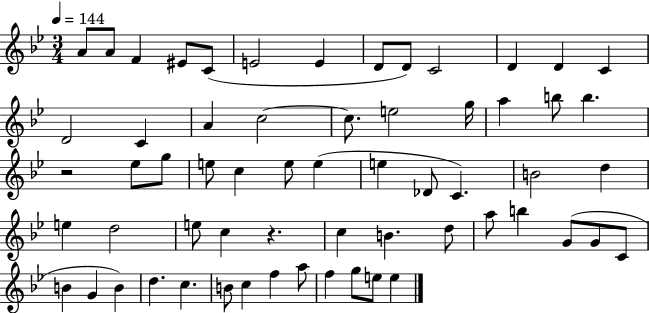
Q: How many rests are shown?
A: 2